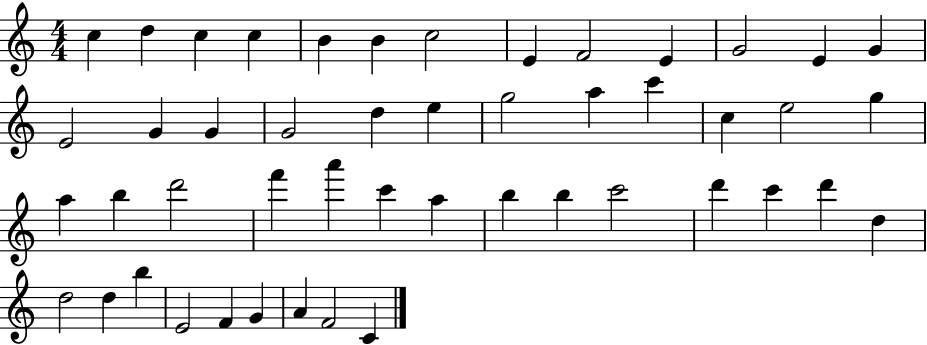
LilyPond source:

{
  \clef treble
  \numericTimeSignature
  \time 4/4
  \key c \major
  c''4 d''4 c''4 c''4 | b'4 b'4 c''2 | e'4 f'2 e'4 | g'2 e'4 g'4 | \break e'2 g'4 g'4 | g'2 d''4 e''4 | g''2 a''4 c'''4 | c''4 e''2 g''4 | \break a''4 b''4 d'''2 | f'''4 a'''4 c'''4 a''4 | b''4 b''4 c'''2 | d'''4 c'''4 d'''4 d''4 | \break d''2 d''4 b''4 | e'2 f'4 g'4 | a'4 f'2 c'4 | \bar "|."
}